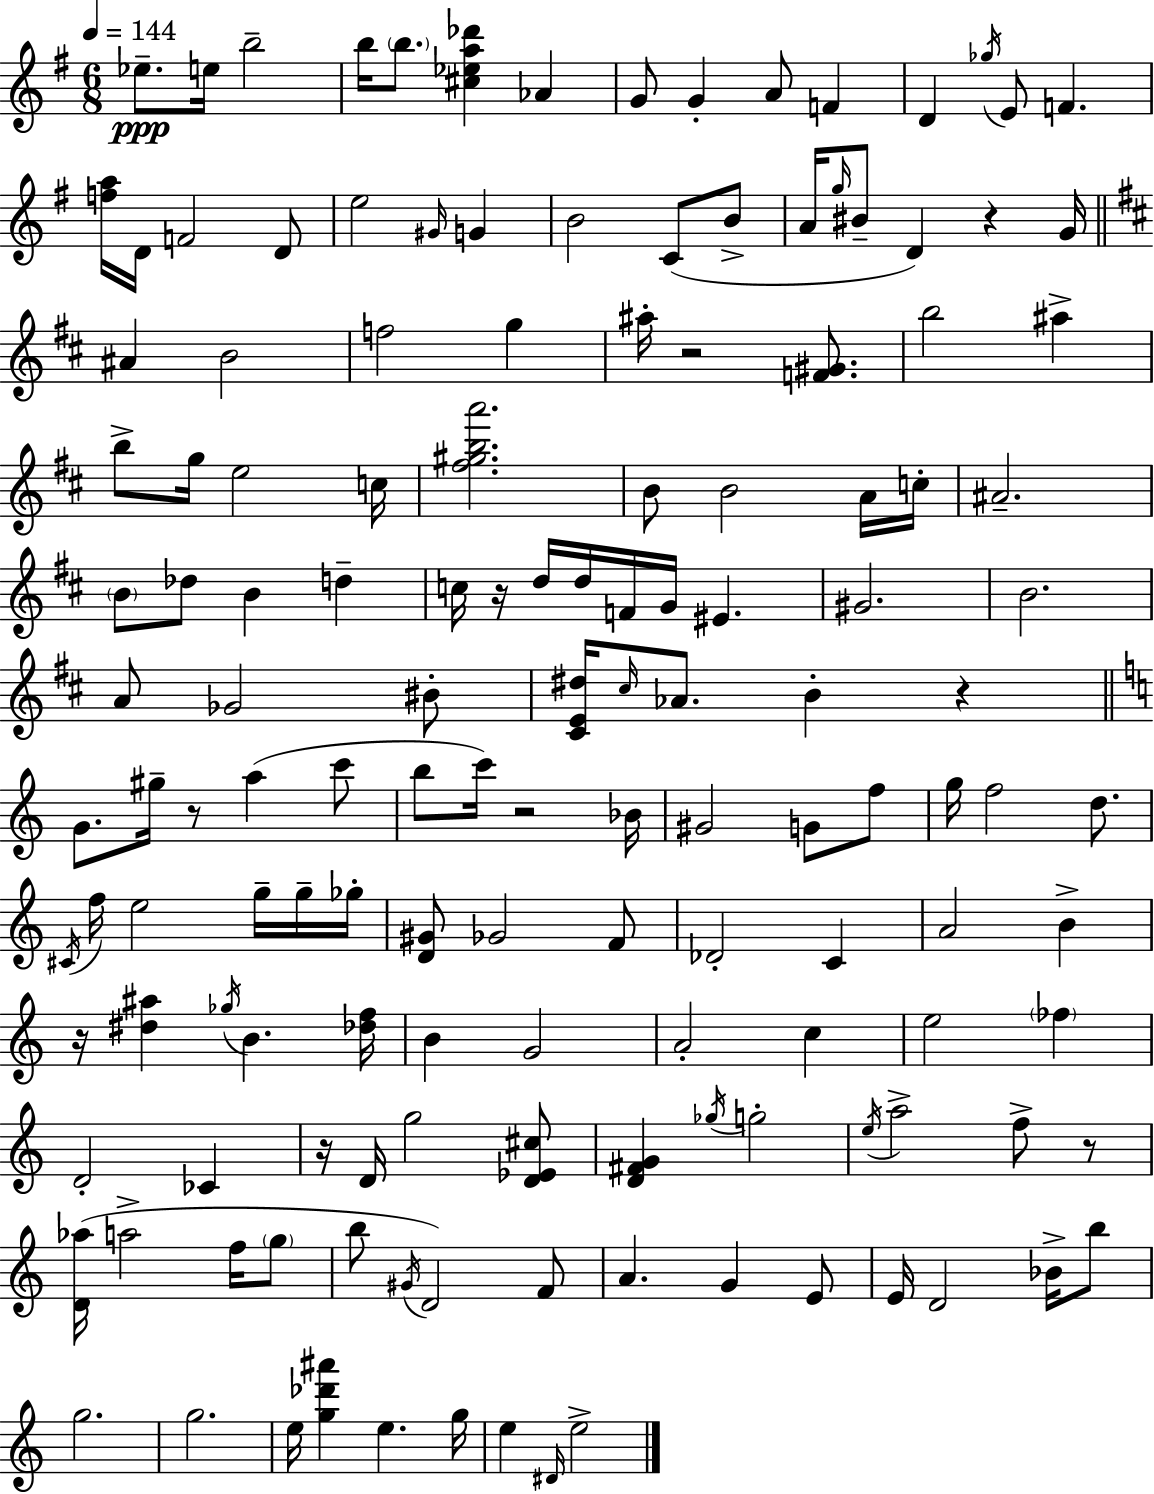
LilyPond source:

{
  \clef treble
  \numericTimeSignature
  \time 6/8
  \key g \major
  \tempo 4 = 144
  ees''8.--\ppp e''16 b''2-- | b''16 \parenthesize b''8. <cis'' ees'' a'' des'''>4 aes'4 | g'8 g'4-. a'8 f'4 | d'4 \acciaccatura { ges''16 } e'8 f'4. | \break <f'' a''>16 d'16 f'2 d'8 | e''2 \grace { gis'16 } g'4 | b'2 c'8( b'8-> | a'16 \grace { g''16 } bis'8-- d'4) r4 g'16 | \break \bar "||" \break \key d \major ais'4 b'2 | f''2 g''4 | ais''16-. r2 <f' gis'>8. | b''2 ais''4-> | \break b''8-> g''16 e''2 c''16 | <fis'' gis'' b'' a'''>2. | b'8 b'2 a'16 c''16-. | ais'2.-- | \break \parenthesize b'8 des''8 b'4 d''4-- | c''16 r16 d''16 d''16 f'16 g'16 eis'4. | gis'2. | b'2. | \break a'8 ges'2 bis'8-. | <cis' e' dis''>16 \grace { cis''16 } aes'8. b'4-. r4 | \bar "||" \break \key c \major g'8. gis''16-- r8 a''4( c'''8 | b''8 c'''16) r2 bes'16 | gis'2 g'8 f''8 | g''16 f''2 d''8. | \break \acciaccatura { cis'16 } f''16 e''2 g''16-- g''16-- ges''16-. | <d' gis'>8 ges'2 f'8 | des'2-. c'4 | a'2 b'4-> | \break r16 <dis'' ais''>4 \acciaccatura { ges''16 } b'4. <des'' f''>16 | b'4 g'2 | a'2-. c''4 | e''2 \parenthesize fes''4 | \break d'2-. ces'4 | r16 d'16 g''2 <d' ees' cis''>8 | <d' fis' g'>4 \acciaccatura { ges''16 } g''2-. | \acciaccatura { e''16 } a''2-> f''8-> r8 | \break <d' aes''>16( a''2-> f''16 \parenthesize g''8 | b''8 \acciaccatura { gis'16 }) d'2 f'8 | a'4. g'4 e'8 | e'16 d'2 bes'16-> b''8 | \break g''2. | g''2. | e''16 <g'' des''' ais'''>4 e''4. g''16 | e''4 \grace { dis'16 } e''2-> | \break \bar "|."
}